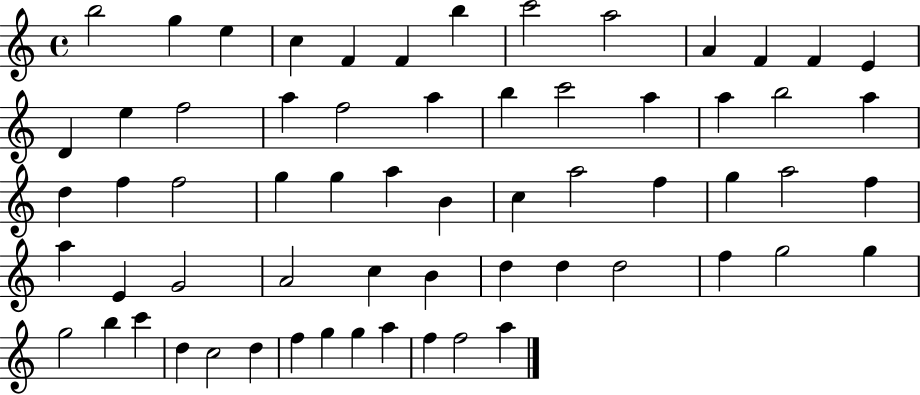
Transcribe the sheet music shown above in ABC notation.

X:1
T:
M:C
L:1/8
K:C
b4 g2 e2 | c2 F2 F2 b2 | c'4 a4 | A2 F2 F2 E2 |
D2 e2 f4 | a2 f4 a2 | b2 c'4 a2 | a2 b4 a2 |
d2 f2 f4 | g2 g2 a2 B2 | c2 a4 f2 | g2 a4 f2 |
a2 E2 G4 | A4 c2 B2 | d2 d2 d4 | f2 g4 g2 |
g4 b2 c'2 | d2 c4 d2 | f2 g2 g2 a2 | f2 f4 a2 |]